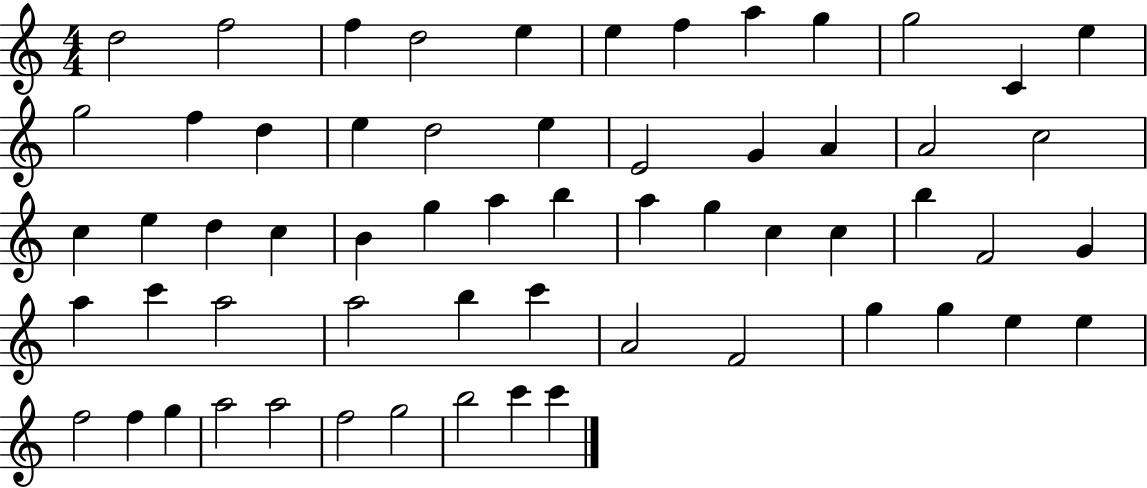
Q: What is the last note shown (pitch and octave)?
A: C6